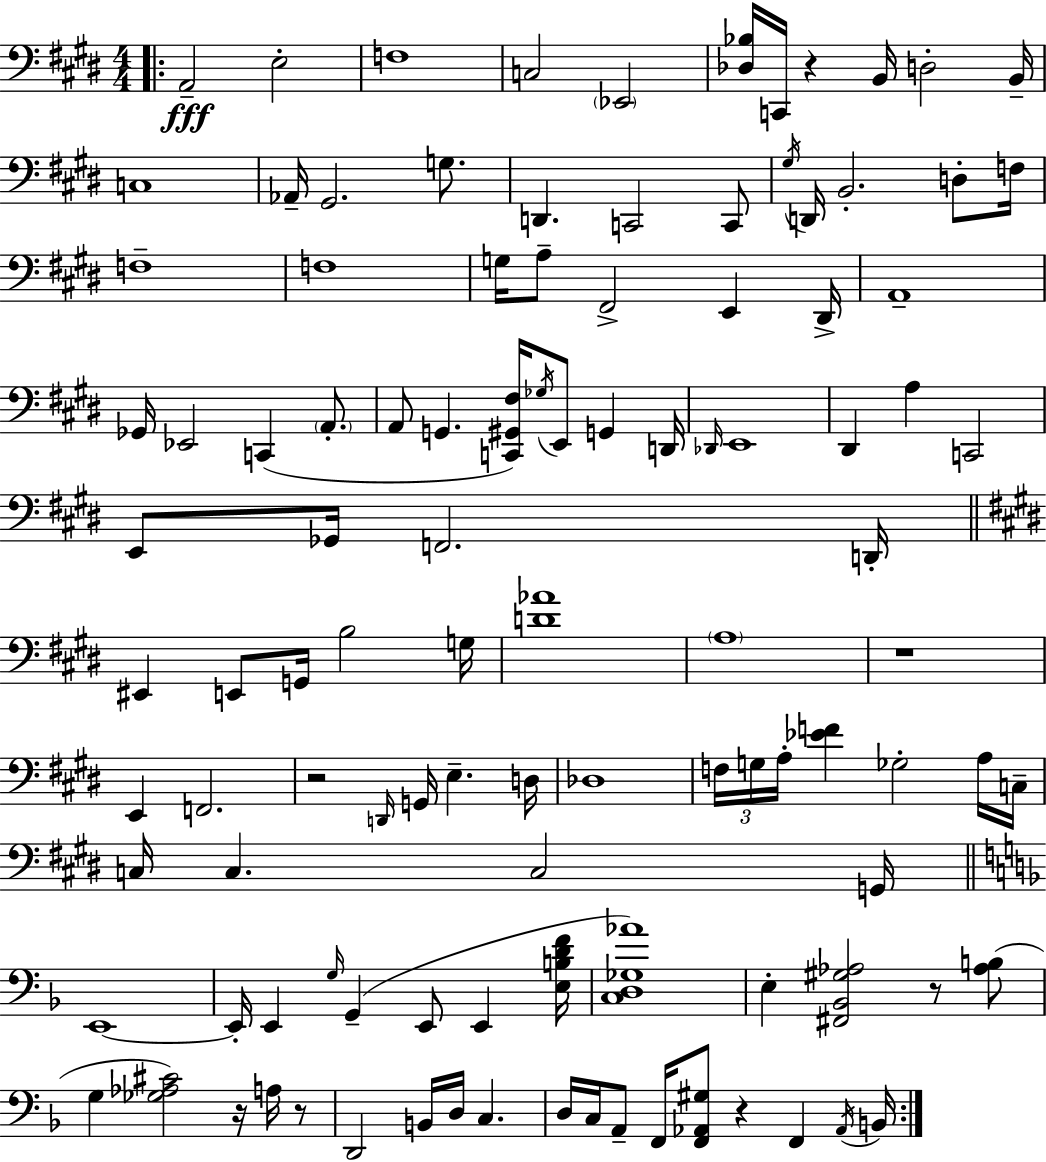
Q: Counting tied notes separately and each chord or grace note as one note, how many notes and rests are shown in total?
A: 109